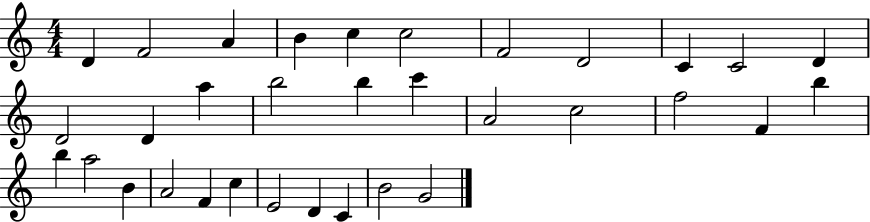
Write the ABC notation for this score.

X:1
T:
M:4/4
L:1/8
K:C
D2 F4 A2 | B2 c2 c4 | F4 D4 | C2 C4 D2 |
D4 D2 a2 | b4 b2 c'2 | A4 c4 | f4 F2 b2 |
b2 a4 B2 | A4 F2 c2 | E4 D2 C2 | B4 G4 |]